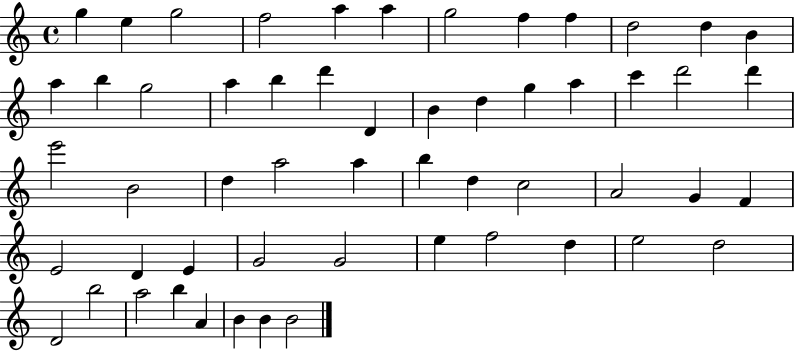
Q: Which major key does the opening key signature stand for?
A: C major